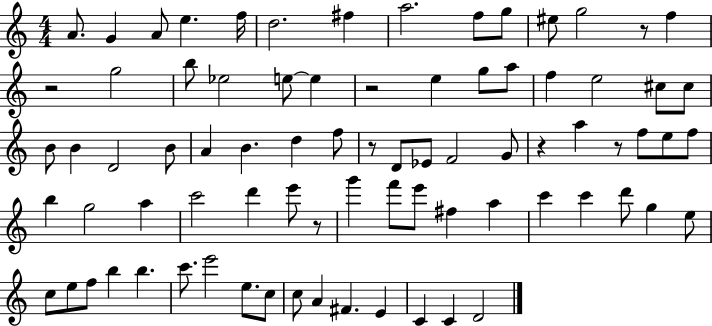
X:1
T:
M:4/4
L:1/8
K:C
A3/2 G2 A e3 f/2 | d6 ^f2 | a6 f g | ^e g4 z f2 |
z4 g4 | b _e4 =e- =e2 | z4 e2 g a | f2 e4 ^c ^c |
B B2 D4 B | A2 B3 d2 f | z D _E F4 G | z2 a2 z f e f |
b2 g4 a2 | c'4 d'2 e' z | g'2 f' e' ^f2 a2 | c'2 c'2 d' g2 e |
c e f b2 b3 | c'3/2 e'4 e3/2 c | c A2 ^F3 E2 | C2 C2 D4 |]